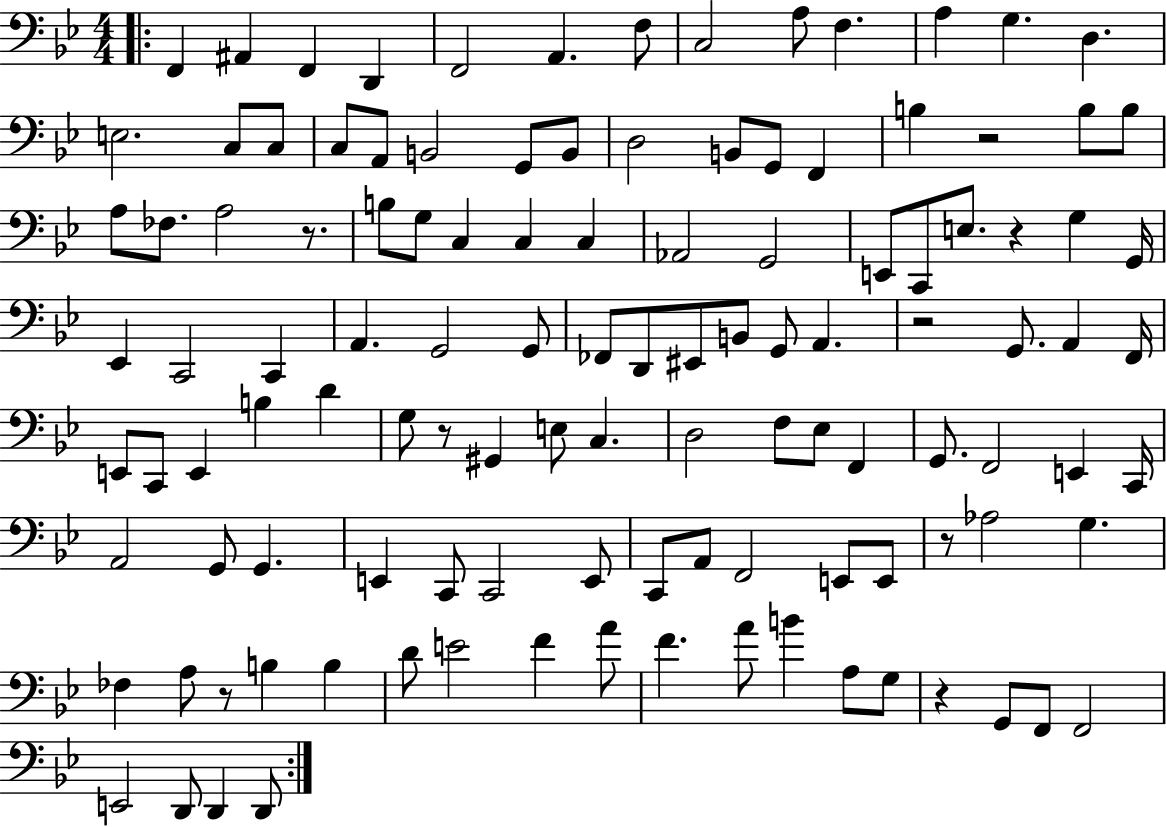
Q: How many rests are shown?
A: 8